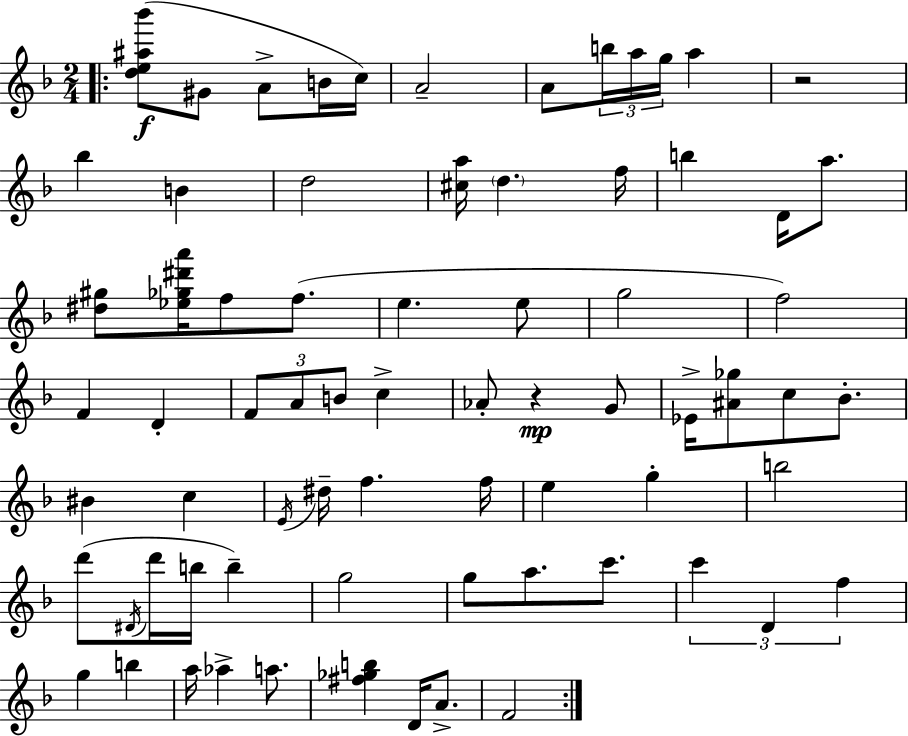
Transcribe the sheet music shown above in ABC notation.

X:1
T:
M:2/4
L:1/8
K:Dm
|: (!f![de^ab'] ^G !accent!=A =B/2 c/2) | !tenuto!A4 | A (3=b/2 a/2 g/2 a2 | z4 |
b2 =B2 | d4 | [^ca]/2 d3 f/2 | =b2 D/2 a3/2 |
[^d^g] [_e_g^d'a']/2 f (f3/2 | e3 e | g4 | f4) |
F2 .D2 | (3F A =B !accent!c2 | ._A !mp!z2 G | !accent!_E/2 [^A_g] c .B3/2 |
^B2 c2 | {/E/2} !tenuto!^d/2 f3 f/2 | e2 .g2 | =b4 |
(d' {/^D/2} =d'/2 =b/2 !tenuto!=b2) | g4 | g a3/2 c'3/2 | (3c'2 D2 f2 |
g2 =b2 | a/2 !accent!_a2 =a3/2 | [^f_g=b]2 D/2 !accent!A3/2 | F4 :|